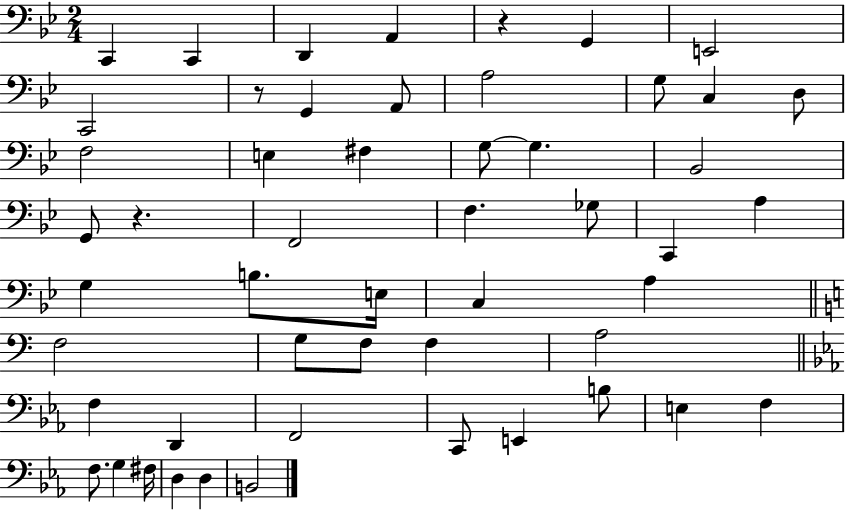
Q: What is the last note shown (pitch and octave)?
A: B2